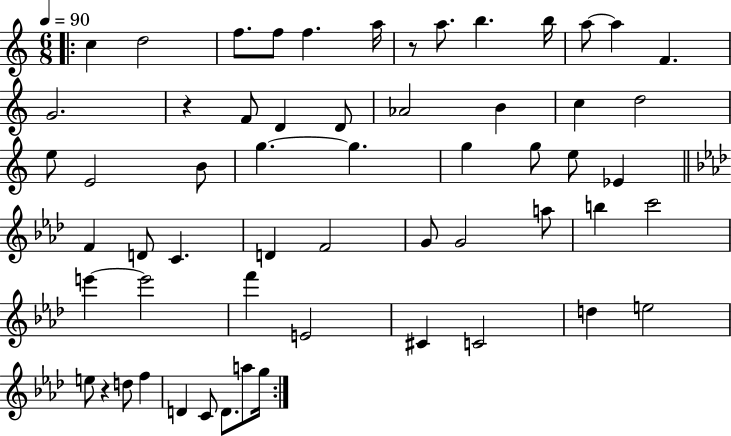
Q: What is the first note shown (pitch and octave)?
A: C5